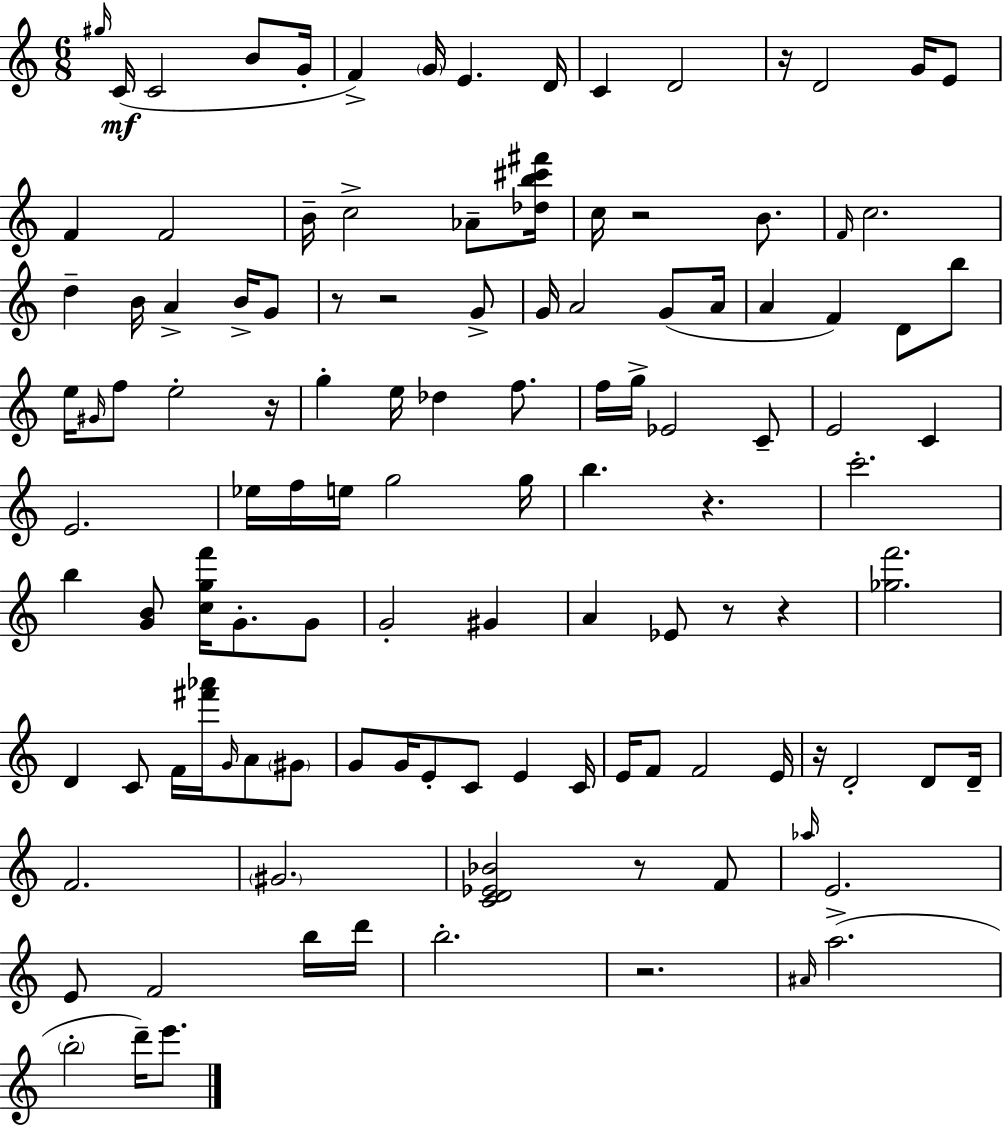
{G#5/s} C4/s C4/h B4/e G4/s F4/q G4/s E4/q. D4/s C4/q D4/h R/s D4/h G4/s E4/e F4/q F4/h B4/s C5/h Ab4/e [Db5,B5,C#6,F#6]/s C5/s R/h B4/e. {F4/s} C5/h. D5/q B4/s A4/q B4/s G4/e R/e R/h G4/e G4/s A4/h G4/e A4/s A4/q F4/q D4/e B5/e E5/s {G#4/s} F5/e E5/h R/s G5/q E5/s Db5/q F5/e. F5/s G5/s Eb4/h C4/e E4/h C4/q E4/h. Eb5/s F5/s E5/s G5/h G5/s B5/q. R/q. C6/h. B5/q [G4,B4]/e [C5,G5,F6]/s G4/e. G4/e G4/h G#4/q A4/q Eb4/e R/e R/q [Gb5,F6]/h. D4/q C4/e F4/s [F#6,Ab6]/s {G4/s} A4/e G#4/e G4/e G4/s E4/e C4/e E4/q C4/s E4/s F4/e F4/h E4/s R/s D4/h D4/e D4/s F4/h. G#4/h. [C4,D4,Eb4,Bb4]/h R/e F4/e {Ab5/s} E4/h. E4/e F4/h B5/s D6/s B5/h. R/h. {A#4/s} A5/h. B5/h D6/s E6/e.